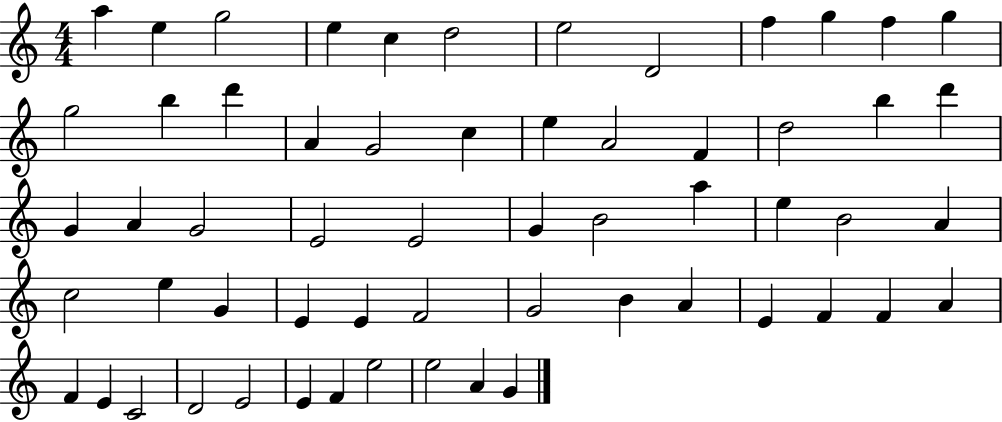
A5/q E5/q G5/h E5/q C5/q D5/h E5/h D4/h F5/q G5/q F5/q G5/q G5/h B5/q D6/q A4/q G4/h C5/q E5/q A4/h F4/q D5/h B5/q D6/q G4/q A4/q G4/h E4/h E4/h G4/q B4/h A5/q E5/q B4/h A4/q C5/h E5/q G4/q E4/q E4/q F4/h G4/h B4/q A4/q E4/q F4/q F4/q A4/q F4/q E4/q C4/h D4/h E4/h E4/q F4/q E5/h E5/h A4/q G4/q